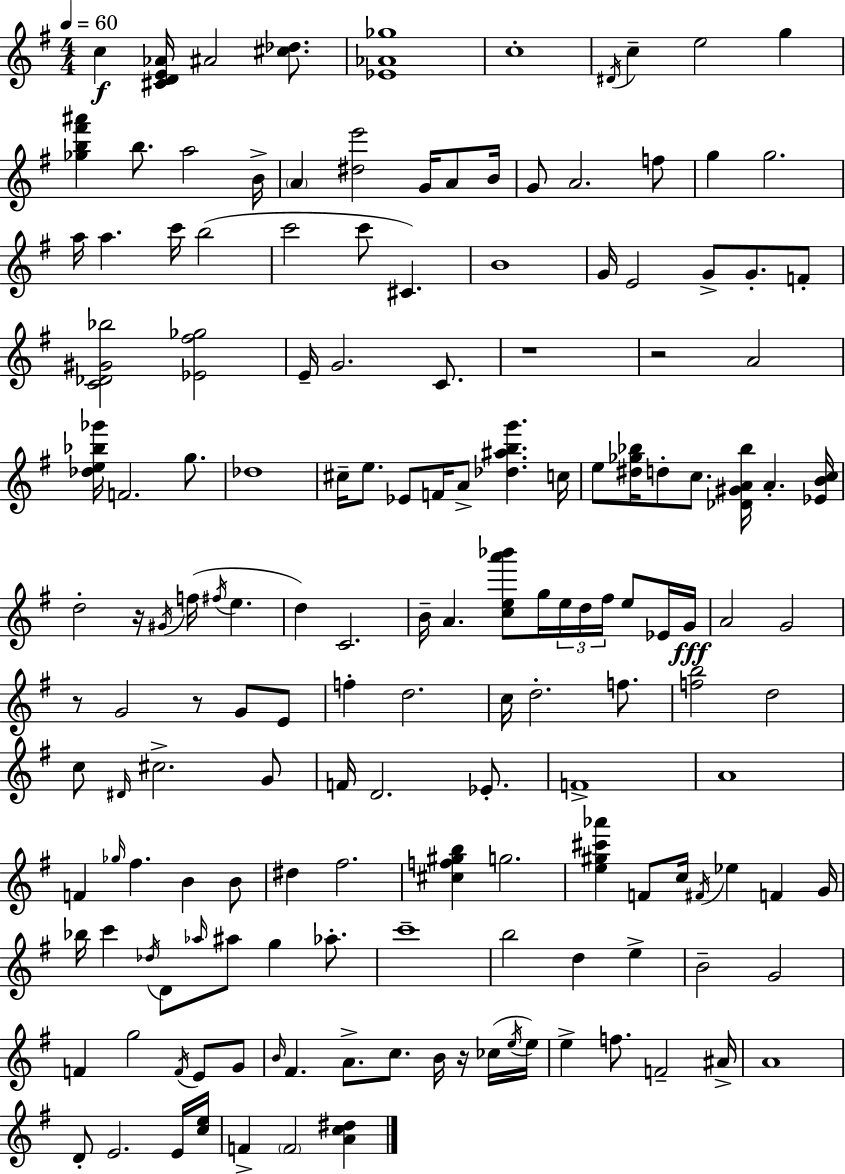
{
  \clef treble
  \numericTimeSignature
  \time 4/4
  \key e \minor
  \tempo 4 = 60
  c''4\f <cis' d' e' aes'>16 ais'2 <cis'' des''>8. | <ees' aes' ges''>1 | c''1-. | \acciaccatura { dis'16 } c''4-- e''2 g''4 | \break <ges'' b'' fis''' ais'''>4 b''8. a''2 b'16-> | \parenthesize a'4 <dis'' e'''>2 g'16 a'8 b'16 | g'8 a'2. f''8 | g''4 g''2. | \break a''16 a''4. c'''16 b''2( | c'''2 c'''8 cis'4.) | b'1 | g'16 e'2 g'8-> g'8.-. f'8-. | \break <c' des' gis' bes''>2 <ees' fis'' ges''>2 | e'16-- g'2. c'8. | r1 | r2 a'2 | \break <des'' e'' bes'' ges'''>16 f'2. g''8. | des''1 | cis''16-- e''8. ees'8 f'16 a'8-> <des'' ais'' b'' g'''>4. c''16 | e''8 <dis'' ges'' bes''>16 d''8-. c''8. <des' gis' a' bes''>16 a'4.-. <ees' b' c''>16 | \break d''2-. r16 \acciaccatura { gis'16 } f''16( \acciaccatura { fis''16 } e''4. | d''4) c'2. | b'16-- a'4. <c'' e'' a''' bes'''>8 g''16 \tuplet 3/2 { e''16 d''16 fis''16 } e''8 ees'16 g'16\fff | a'2 g'2 | \break r8 g'2 r8 g'8 e'8 | f''4-. d''2. | c''16 d''2.-. f''8. | <f'' b''>2 d''2 | \break c''8 \grace { dis'16 } cis''2.-> g'8 | f'16 d'2. ees'8.-. | f'1-> | a'1 | \break f'4 \grace { ges''16 } fis''4. b'4 b'8 | dis''4 fis''2. | <cis'' f'' gis'' b''>4 g''2. | <e'' gis'' cis''' aes'''>4 f'8 c''16 \acciaccatura { fis'16 } ees''4 f'4 g'16 | \break bes''16 c'''4 \acciaccatura { des''16 } d'8 \grace { aes''16 } ais''8 g''4 aes''8.-. | c'''1-- | b''2 d''4 e''4-> | b'2-- g'2 | \break f'4 g''2 \acciaccatura { f'16 } e'8 g'8 | \grace { b'16 } fis'4. a'8.-> c''8. b'16 r16 ces''16( \acciaccatura { e''16 } e''16) | e''4-> f''8. f'2-- ais'16-> | a'1 | \break d'8-. e'2. e'16 <c'' e''>16 | f'4-> \parenthesize f'2 <a' c'' dis''>4 | \bar "|."
}